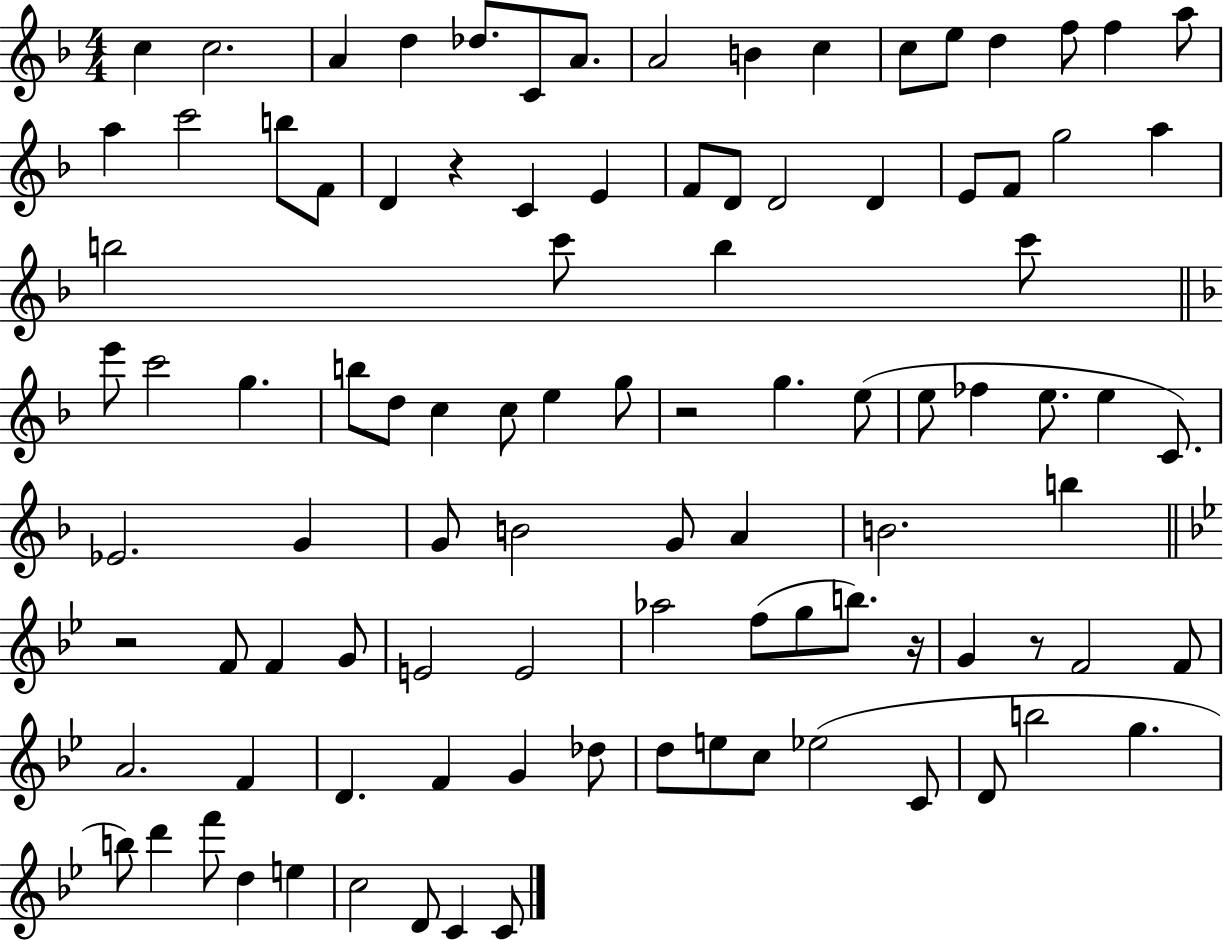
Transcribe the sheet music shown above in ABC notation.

X:1
T:
M:4/4
L:1/8
K:F
c2 c6 | A2 d2 _d3/2 C A3/2 | A4 =B2 c2 | c e d2 f f2 a |
a2 c'4 =b F | D2 z2 C2 E2 | F D D4 D2 | E F g4 a2 |
=b4 c' =b2 c' ||
K:F
e' c'4 g3 | =b d c2 c e2 g | z4 g3 (e | e _f2 e3/2 e2 C3/2) |
_E6 G2 | G =B4 G A2 | =B6 =b2 ||
K:Bb
z4 F F2 G | =E4 =E4 | _a4 (f g =b3/2) z/2 | G2 z F4 F |
A6 F2 | D3 F2 G2 _d | d =e c (_e4 C | D =b4 g3 |
=b) d'2 f' d2 =e2 | c4 D C2 C |]